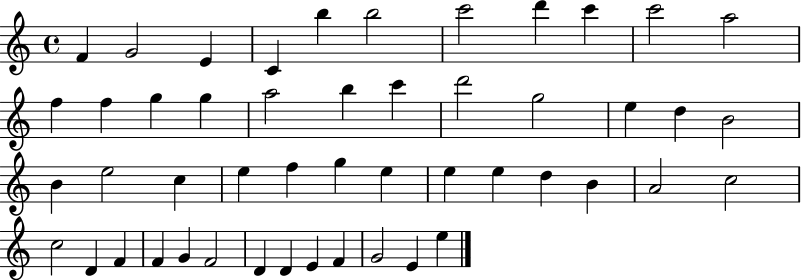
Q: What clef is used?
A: treble